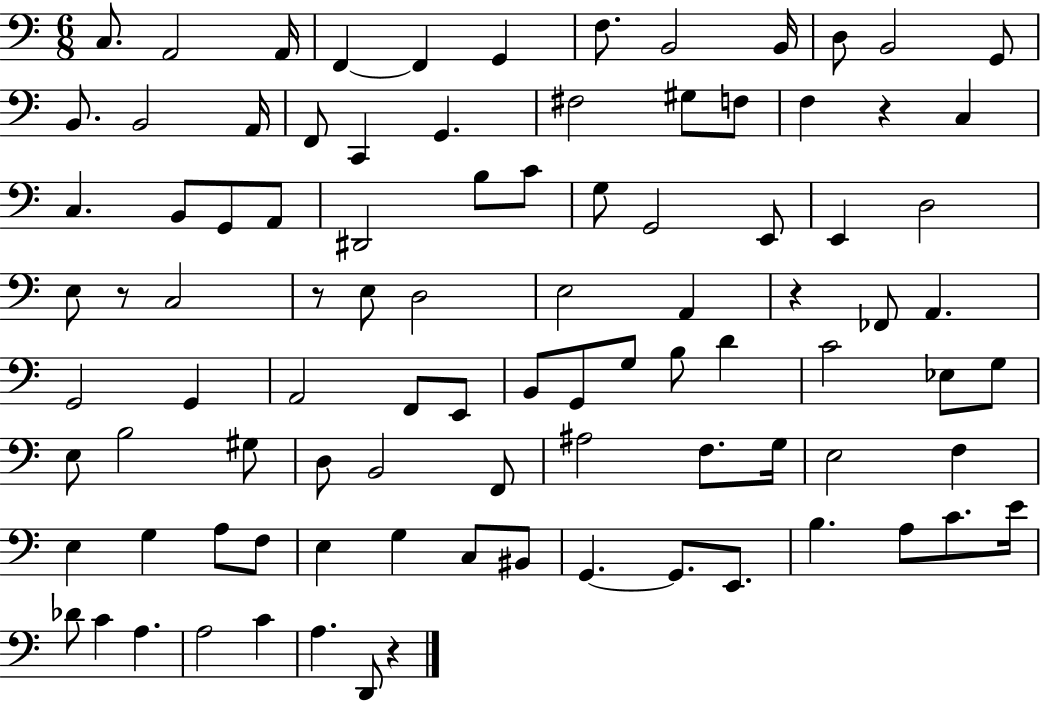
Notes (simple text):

C3/e. A2/h A2/s F2/q F2/q G2/q F3/e. B2/h B2/s D3/e B2/h G2/e B2/e. B2/h A2/s F2/e C2/q G2/q. F#3/h G#3/e F3/e F3/q R/q C3/q C3/q. B2/e G2/e A2/e D#2/h B3/e C4/e G3/e G2/h E2/e E2/q D3/h E3/e R/e C3/h R/e E3/e D3/h E3/h A2/q R/q Fb2/e A2/q. G2/h G2/q A2/h F2/e E2/e B2/e G2/e G3/e B3/e D4/q C4/h Eb3/e G3/e E3/e B3/h G#3/e D3/e B2/h F2/e A#3/h F3/e. G3/s E3/h F3/q E3/q G3/q A3/e F3/e E3/q G3/q C3/e B#2/e G2/q. G2/e. E2/e. B3/q. A3/e C4/e. E4/s Db4/e C4/q A3/q. A3/h C4/q A3/q. D2/e R/q